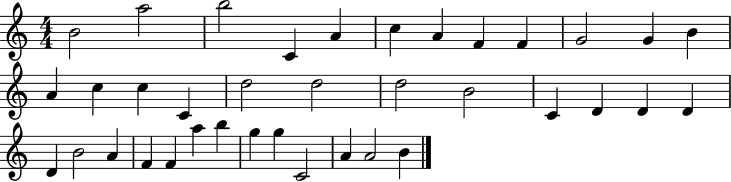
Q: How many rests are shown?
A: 0